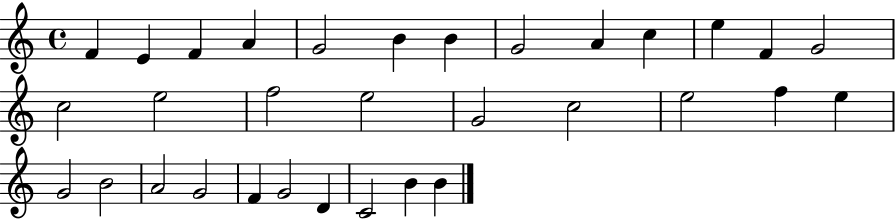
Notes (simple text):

F4/q E4/q F4/q A4/q G4/h B4/q B4/q G4/h A4/q C5/q E5/q F4/q G4/h C5/h E5/h F5/h E5/h G4/h C5/h E5/h F5/q E5/q G4/h B4/h A4/h G4/h F4/q G4/h D4/q C4/h B4/q B4/q